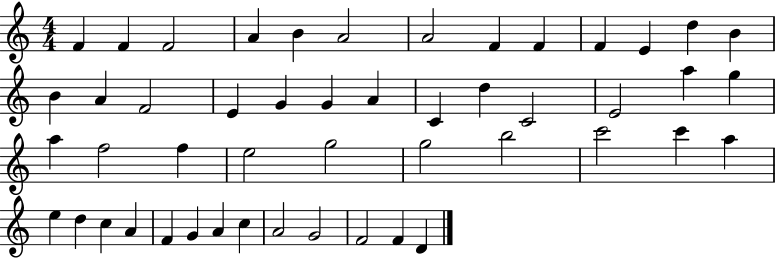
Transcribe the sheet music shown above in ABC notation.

X:1
T:
M:4/4
L:1/8
K:C
F2 F2 F4 | A2 B2 A4 | A4 F2 F2 | F2 E2 d2 B2 |
B2 A2 F4 | E2 G2 G2 A2 | C2 d2 C4 | E4 a2 g2 |
a2 f4 f2 | e4 g4 | g4 b4 | c'4 c'2 a2 |
e2 d2 c2 A2 | F2 G2 A2 c2 | A4 G4 | F4 F2 D2 |]